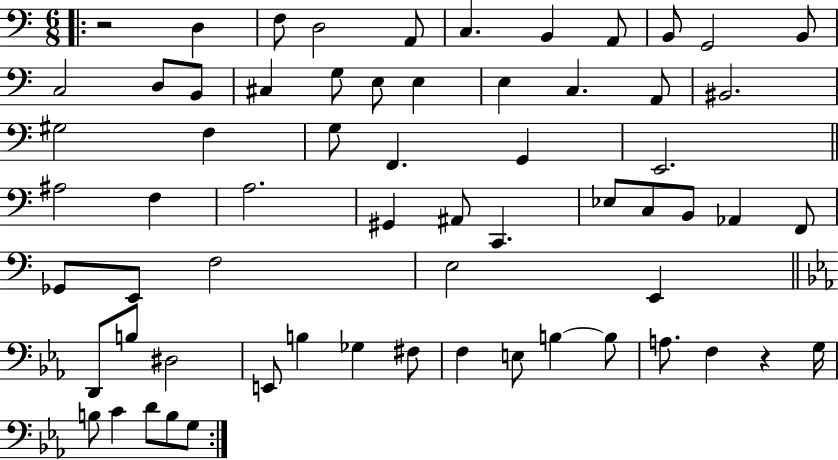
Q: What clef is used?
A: bass